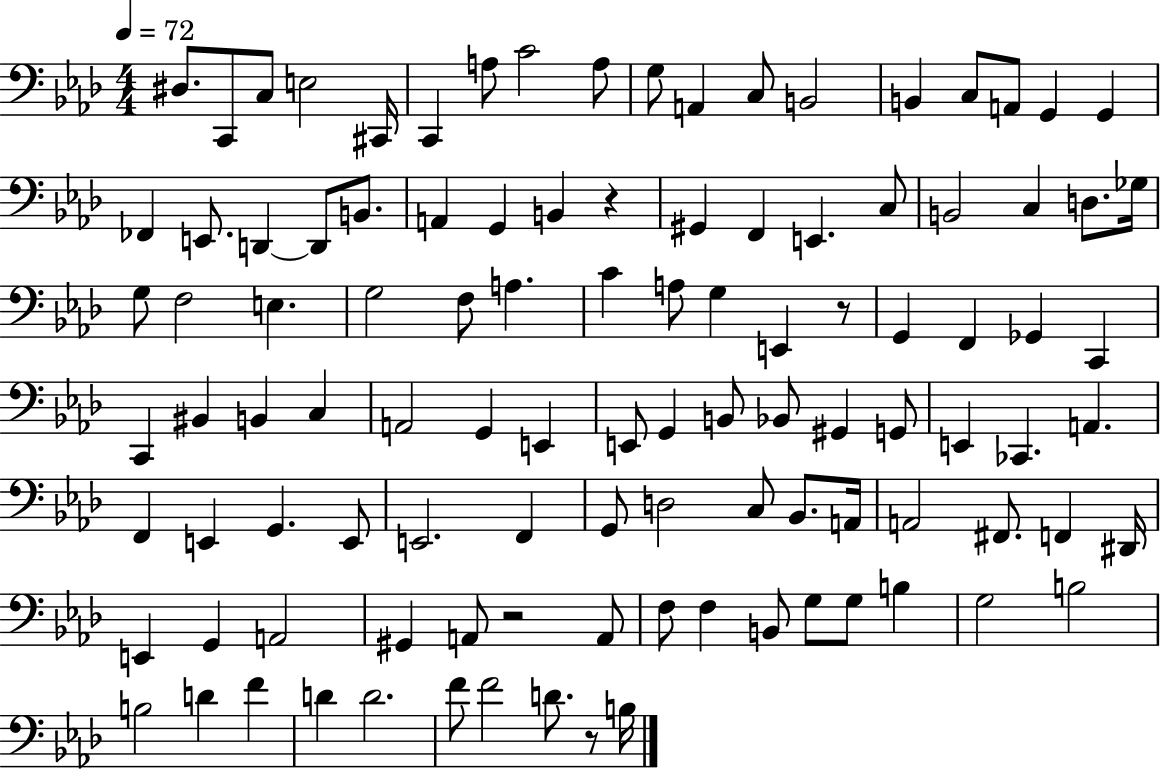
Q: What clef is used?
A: bass